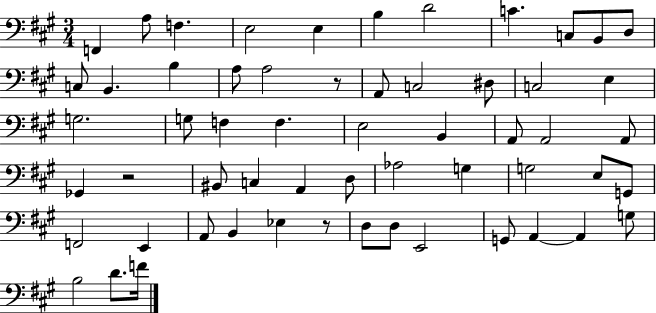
F2/q A3/e F3/q. E3/h E3/q B3/q D4/h C4/q. C3/e B2/e D3/e C3/e B2/q. B3/q A3/e A3/h R/e A2/e C3/h D#3/e C3/h E3/q G3/h. G3/e F3/q F3/q. E3/h B2/q A2/e A2/h A2/e Gb2/q R/h B#2/e C3/q A2/q D3/e Ab3/h G3/q G3/h E3/e G2/e F2/h E2/q A2/e B2/q Eb3/q R/e D3/e D3/e E2/h G2/e A2/q A2/q G3/e B3/h D4/e. F4/s